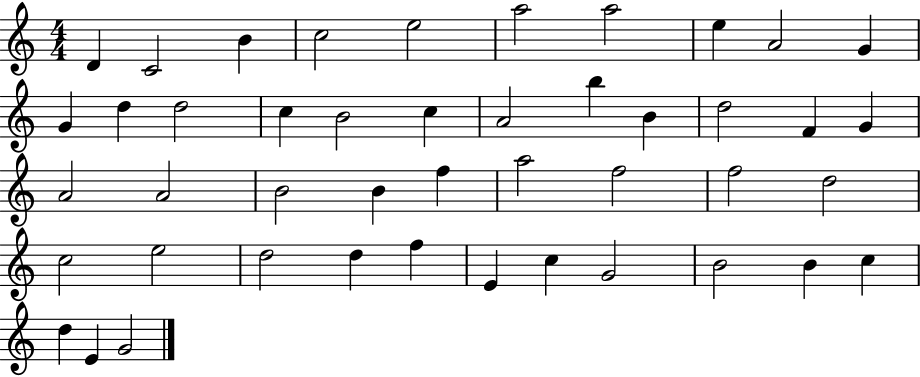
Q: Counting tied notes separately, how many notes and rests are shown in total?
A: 45